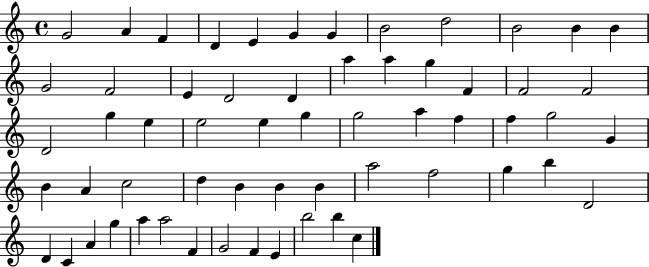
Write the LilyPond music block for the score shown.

{
  \clef treble
  \time 4/4
  \defaultTimeSignature
  \key c \major
  g'2 a'4 f'4 | d'4 e'4 g'4 g'4 | b'2 d''2 | b'2 b'4 b'4 | \break g'2 f'2 | e'4 d'2 d'4 | a''4 a''4 g''4 f'4 | f'2 f'2 | \break d'2 g''4 e''4 | e''2 e''4 g''4 | g''2 a''4 f''4 | f''4 g''2 g'4 | \break b'4 a'4 c''2 | d''4 b'4 b'4 b'4 | a''2 f''2 | g''4 b''4 d'2 | \break d'4 c'4 a'4 g''4 | a''4 a''2 f'4 | g'2 f'4 e'4 | b''2 b''4 c''4 | \break \bar "|."
}